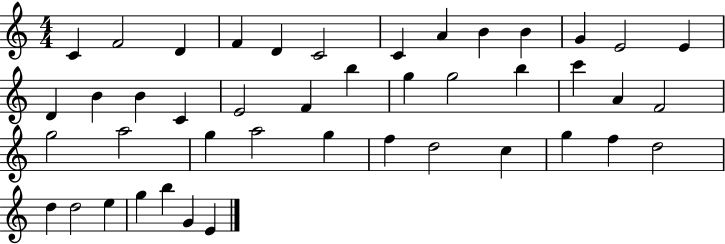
C4/q F4/h D4/q F4/q D4/q C4/h C4/q A4/q B4/q B4/q G4/q E4/h E4/q D4/q B4/q B4/q C4/q E4/h F4/q B5/q G5/q G5/h B5/q C6/q A4/q F4/h G5/h A5/h G5/q A5/h G5/q F5/q D5/h C5/q G5/q F5/q D5/h D5/q D5/h E5/q G5/q B5/q G4/q E4/q